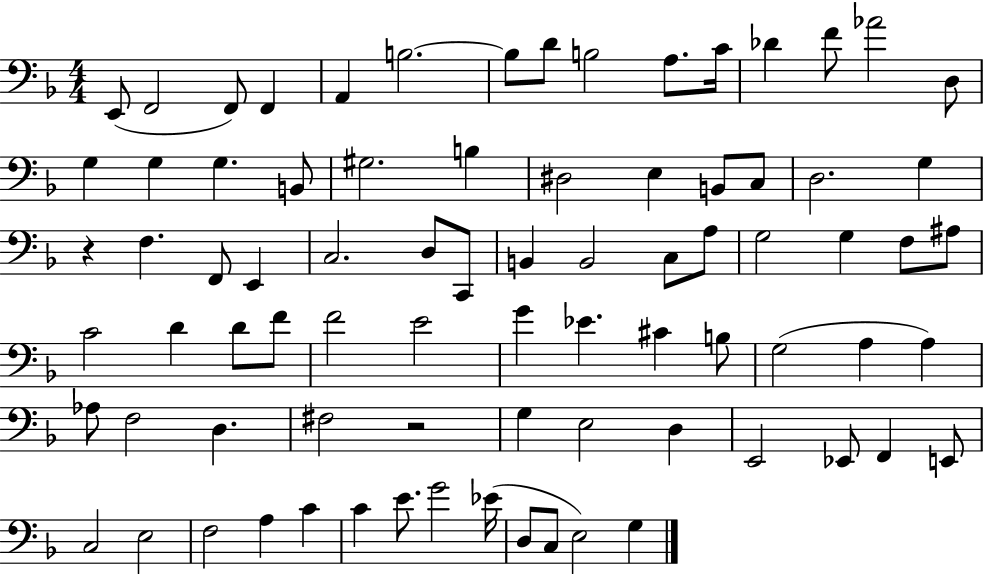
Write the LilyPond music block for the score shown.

{
  \clef bass
  \numericTimeSignature
  \time 4/4
  \key f \major
  e,8( f,2 f,8) f,4 | a,4 b2.~ | b8 d'8 b2 a8. c'16 | des'4 f'8 aes'2 d8 | \break g4 g4 g4. b,8 | gis2. b4 | dis2 e4 b,8 c8 | d2. g4 | \break r4 f4. f,8 e,4 | c2. d8 c,8 | b,4 b,2 c8 a8 | g2 g4 f8 ais8 | \break c'2 d'4 d'8 f'8 | f'2 e'2 | g'4 ees'4. cis'4 b8 | g2( a4 a4) | \break aes8 f2 d4. | fis2 r2 | g4 e2 d4 | e,2 ees,8 f,4 e,8 | \break c2 e2 | f2 a4 c'4 | c'4 e'8. g'2 ees'16( | d8 c8 e2) g4 | \break \bar "|."
}